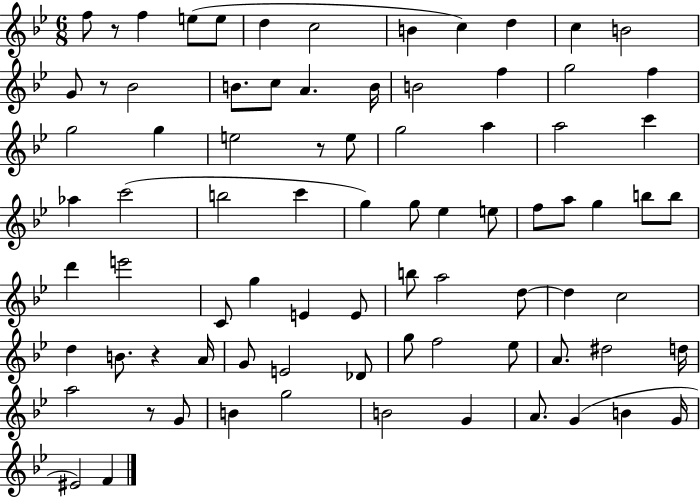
{
  \clef treble
  \numericTimeSignature
  \time 6/8
  \key bes \major
  f''8 r8 f''4 e''8( e''8 | d''4 c''2 | b'4 c''4) d''4 | c''4 b'2 | \break g'8 r8 bes'2 | b'8. c''8 a'4. b'16 | b'2 f''4 | g''2 f''4 | \break g''2 g''4 | e''2 r8 e''8 | g''2 a''4 | a''2 c'''4 | \break aes''4 c'''2( | b''2 c'''4 | g''4) g''8 ees''4 e''8 | f''8 a''8 g''4 b''8 b''8 | \break d'''4 e'''2 | c'8 g''4 e'4 e'8 | b''8 a''2 d''8~ | d''4 c''2 | \break d''4 b'8. r4 a'16 | g'8 e'2 des'8 | g''8 f''2 ees''8 | a'8. dis''2 d''16 | \break a''2 r8 g'8 | b'4 g''2 | b'2 g'4 | a'8. g'4( b'4 g'16 | \break eis'2) f'4 | \bar "|."
}